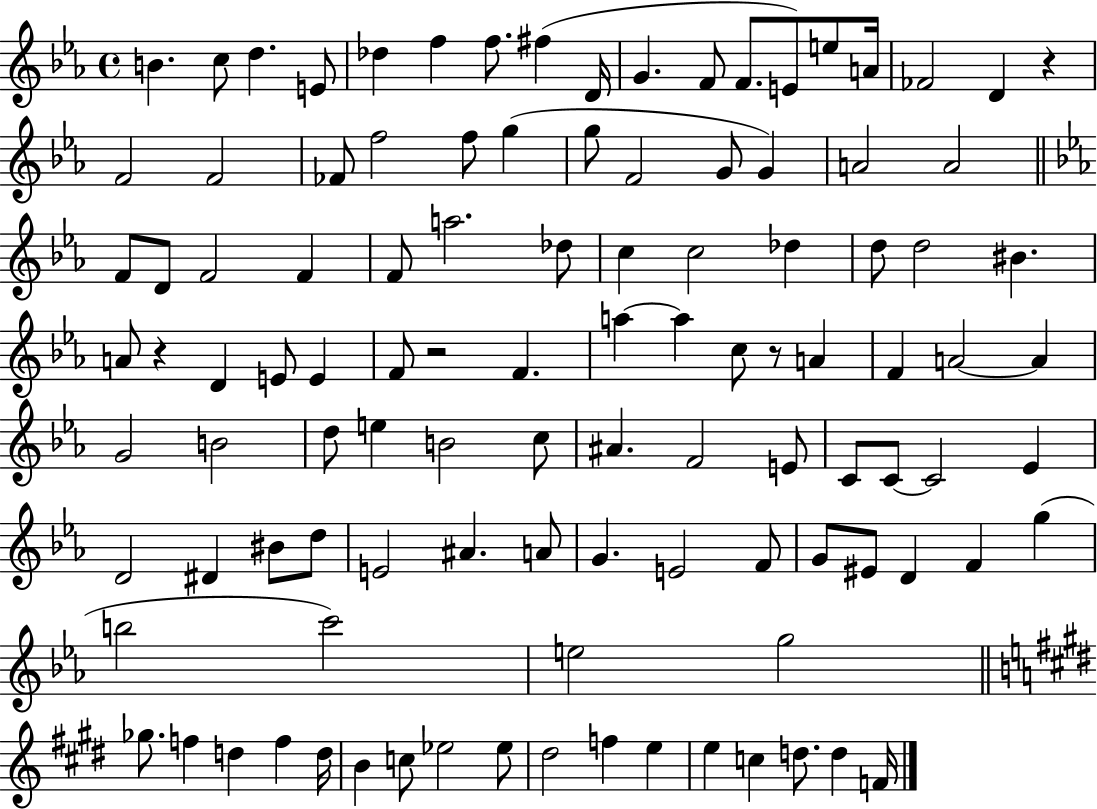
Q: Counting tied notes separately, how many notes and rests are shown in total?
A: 108